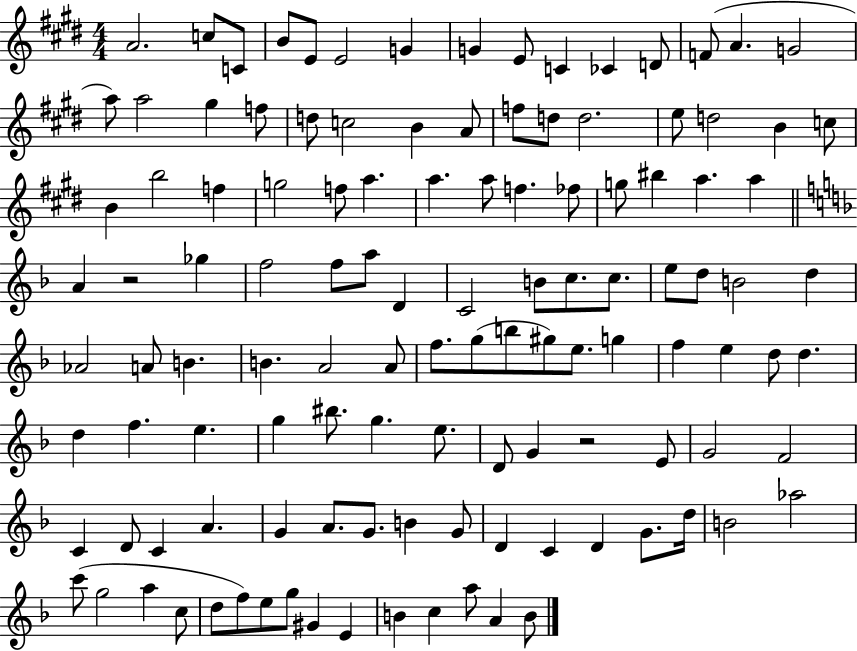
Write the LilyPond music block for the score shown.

{
  \clef treble
  \numericTimeSignature
  \time 4/4
  \key e \major
  a'2. c''8 c'8 | b'8 e'8 e'2 g'4 | g'4 e'8 c'4 ces'4 d'8 | f'8( a'4. g'2 | \break a''8) a''2 gis''4 f''8 | d''8 c''2 b'4 a'8 | f''8 d''8 d''2. | e''8 d''2 b'4 c''8 | \break b'4 b''2 f''4 | g''2 f''8 a''4. | a''4. a''8 f''4. fes''8 | g''8 bis''4 a''4. a''4 | \break \bar "||" \break \key d \minor a'4 r2 ges''4 | f''2 f''8 a''8 d'4 | c'2 b'8 c''8. c''8. | e''8 d''8 b'2 d''4 | \break aes'2 a'8 b'4. | b'4. a'2 a'8 | f''8. g''8( b''8 gis''8) e''8. g''4 | f''4 e''4 d''8 d''4. | \break d''4 f''4. e''4. | g''4 bis''8. g''4. e''8. | d'8 g'4 r2 e'8 | g'2 f'2 | \break c'4 d'8 c'4 a'4. | g'4 a'8. g'8. b'4 g'8 | d'4 c'4 d'4 g'8. d''16 | b'2 aes''2 | \break c'''8( g''2 a''4 c''8 | d''8 f''8) e''8 g''8 gis'4 e'4 | b'4 c''4 a''8 a'4 b'8 | \bar "|."
}